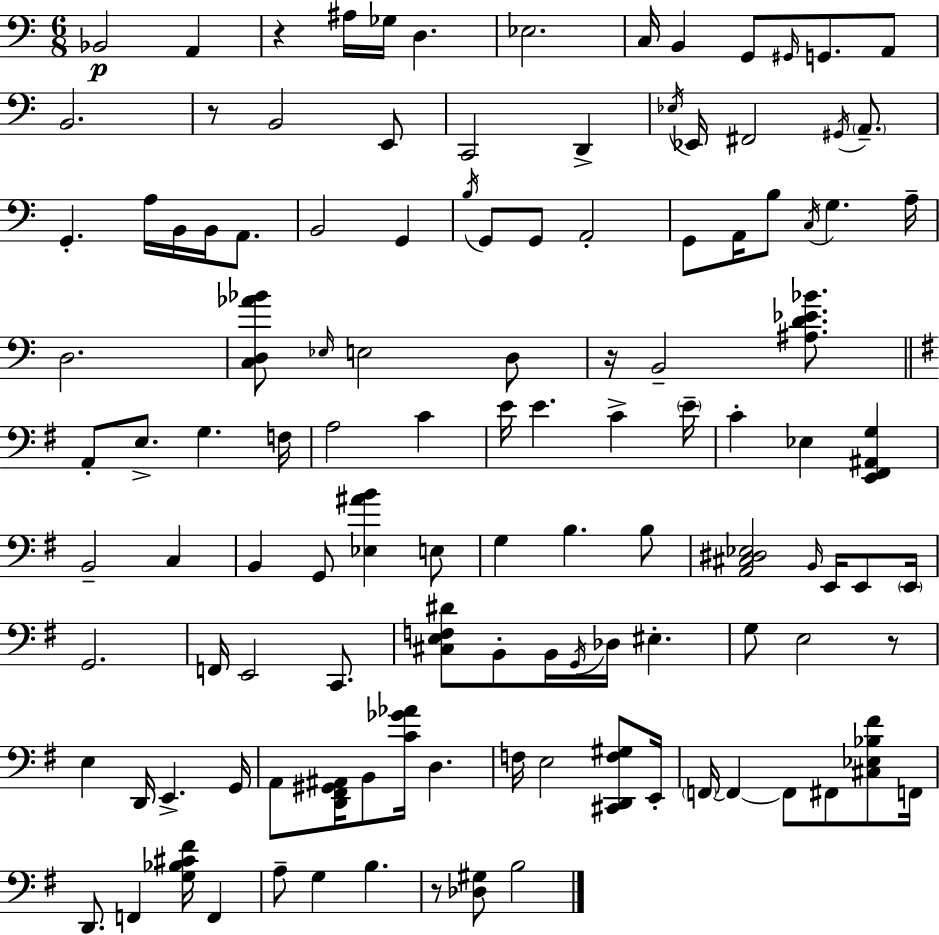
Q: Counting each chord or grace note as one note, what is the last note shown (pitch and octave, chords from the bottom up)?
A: B3